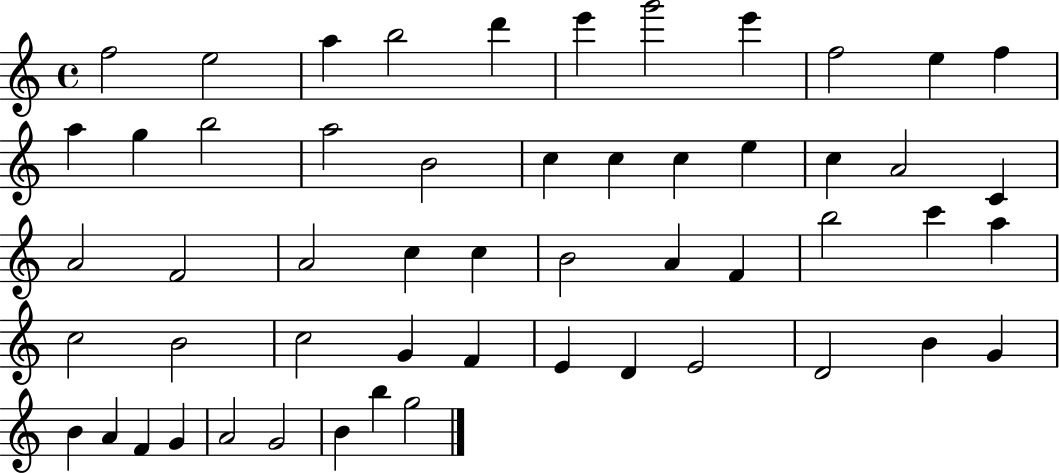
X:1
T:
M:C
L:1/8
K:C
f4 e4 | a2 b4 d'2 | e'2 g'4 e'2 | f4 e2 f2 |
a2 g2 b4 | a4 B4 | c2 c2 c2 e2 | c2 A4 C2 |
A4 F4 | A4 c2 c2 | B4 A2 F2 | b4 c'2 a2 |
c4 B4 | c4 G2 F2 | E2 D2 E4 | D4 B2 G2 |
B2 A2 F2 G2 | A4 G4 | B2 b2 g4 |]